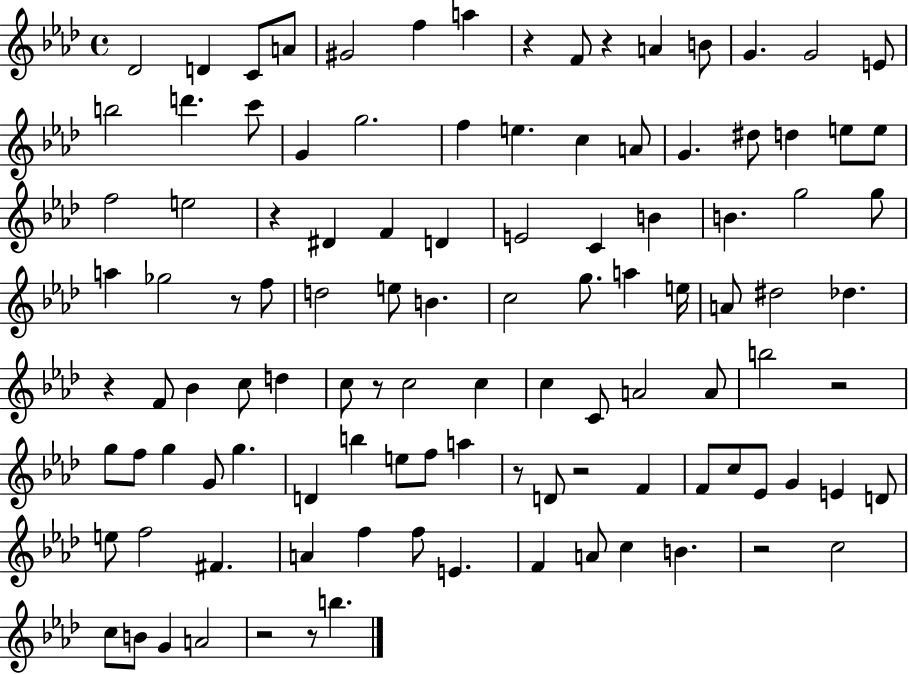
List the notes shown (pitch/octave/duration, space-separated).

Db4/h D4/q C4/e A4/e G#4/h F5/q A5/q R/q F4/e R/q A4/q B4/e G4/q. G4/h E4/e B5/h D6/q. C6/e G4/q G5/h. F5/q E5/q. C5/q A4/e G4/q. D#5/e D5/q E5/e E5/e F5/h E5/h R/q D#4/q F4/q D4/q E4/h C4/q B4/q B4/q. G5/h G5/e A5/q Gb5/h R/e F5/e D5/h E5/e B4/q. C5/h G5/e. A5/q E5/s A4/e D#5/h Db5/q. R/q F4/e Bb4/q C5/e D5/q C5/e R/e C5/h C5/q C5/q C4/e A4/h A4/e B5/h R/h G5/e F5/e G5/q G4/e G5/q. D4/q B5/q E5/e F5/e A5/q R/e D4/e R/h F4/q F4/e C5/e Eb4/e G4/q E4/q D4/e E5/e F5/h F#4/q. A4/q F5/q F5/e E4/q. F4/q A4/e C5/q B4/q. R/h C5/h C5/e B4/e G4/q A4/h R/h R/e B5/q.